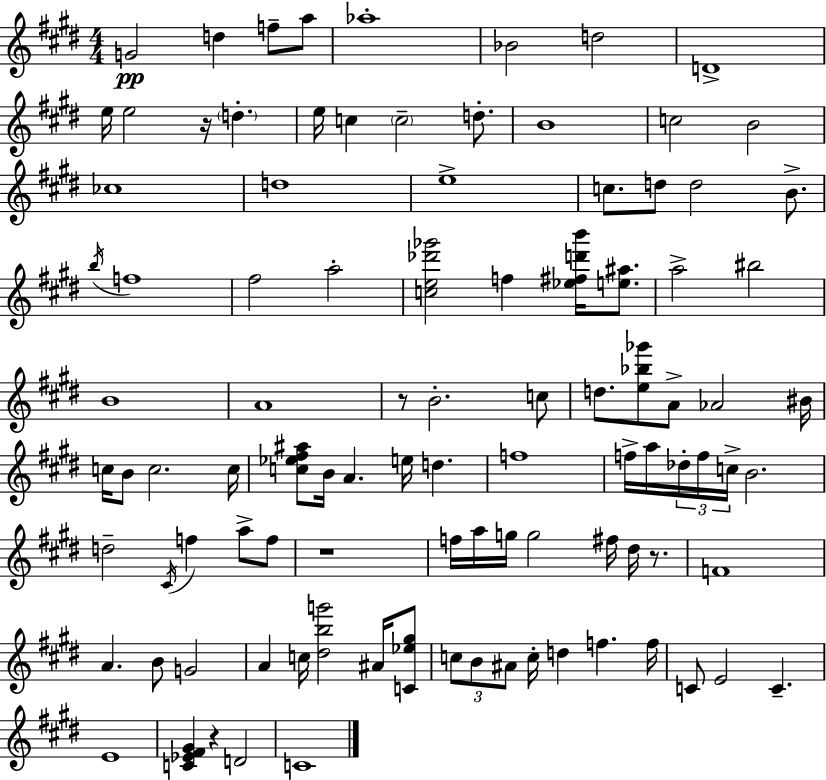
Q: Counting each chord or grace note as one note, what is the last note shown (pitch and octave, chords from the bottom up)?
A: C4